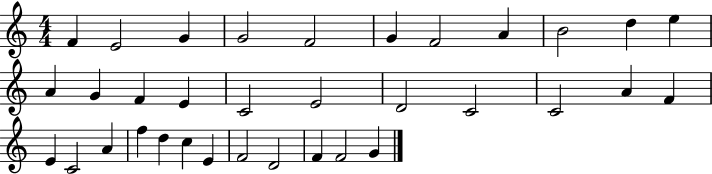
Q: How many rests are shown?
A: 0